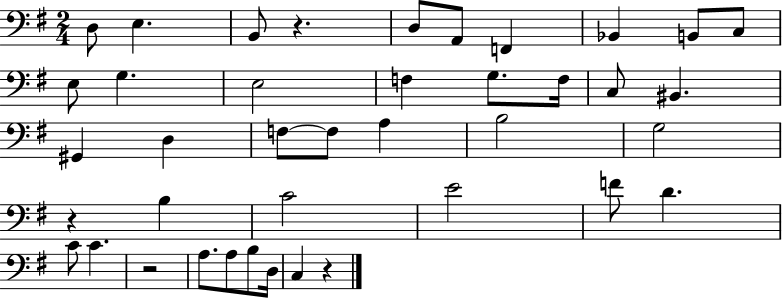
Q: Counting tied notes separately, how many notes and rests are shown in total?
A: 40